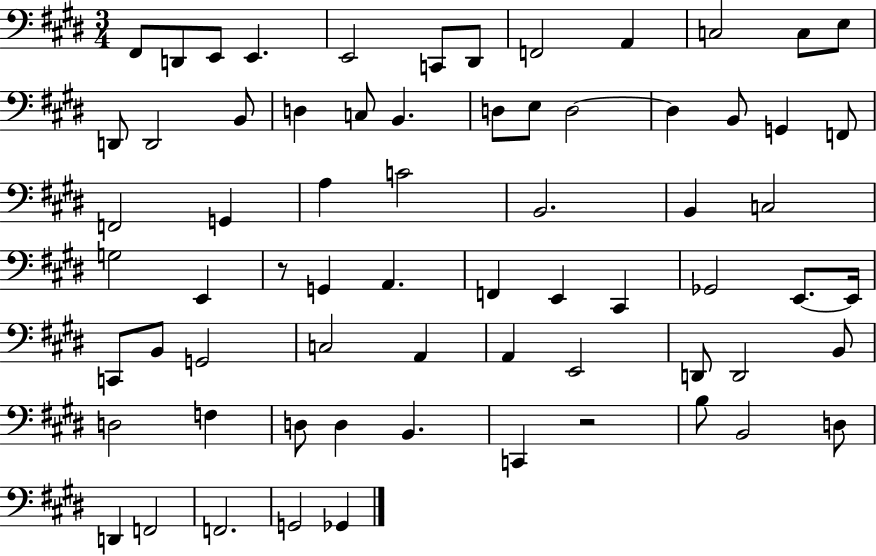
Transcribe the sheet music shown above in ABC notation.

X:1
T:
M:3/4
L:1/8
K:E clef=bass
F,, =D,, E,, E,,3 | E,,4 =C,, D,, | =F,,4 A,,2 | =C,4 =C, E, |
=D,, =D,,4 B,, | =D,2 =C, B,,3 | =D, E, =D,4- | =D,2 B,, =G,,2 =F,, |
=F,,4 =G,,2 | A,2 =C4 | B,,6 | B,,2 =C,4 |
=G,4 E,,2 | z =G,,2 A,,3 | =F,,2 E,,2 C,,2 | _G,,4 E,,3/2- E,,/2 |
=C,, B,, =G,,4 | =C,4 A,,2 | A,,2 E,,4 | =D,, =D,,4 B,, |
=D,4 =F,2 | =D, =D,2 B,,3 | =C,,2 z4 | B, B,,4 =D, |
=D,,2 =F,,4 | =F,,6 | =G,,4 _G,,2 |]